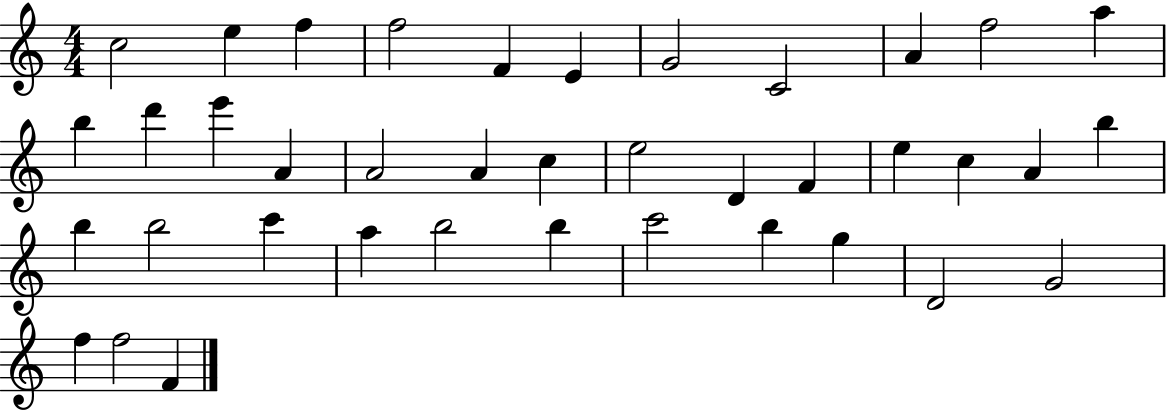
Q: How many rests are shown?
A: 0